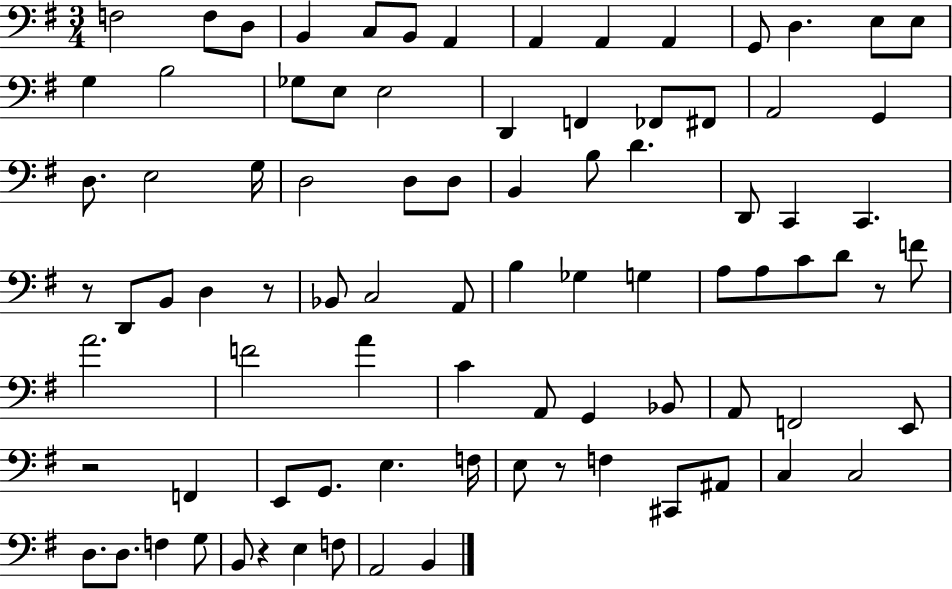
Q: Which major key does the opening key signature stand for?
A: G major